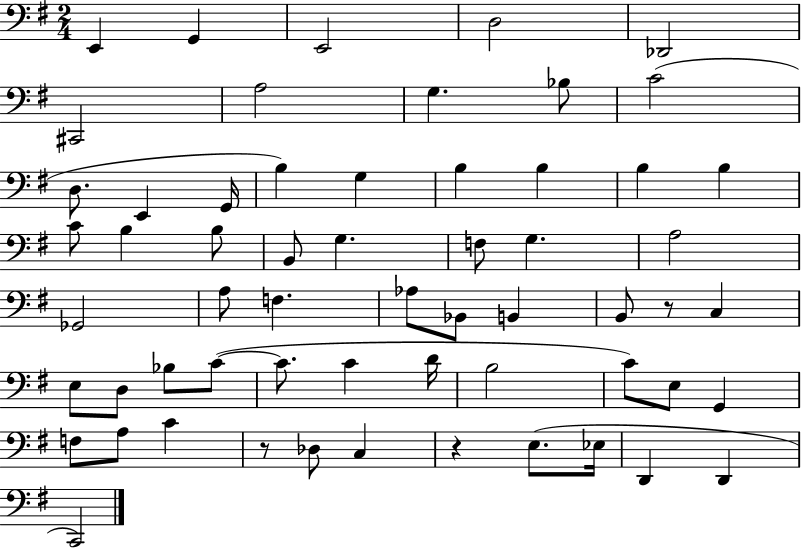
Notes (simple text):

E2/q G2/q E2/h D3/h Db2/h C#2/h A3/h G3/q. Bb3/e C4/h D3/e. E2/q G2/s B3/q G3/q B3/q B3/q B3/q B3/q C4/e B3/q B3/e B2/e G3/q. F3/e G3/q. A3/h Gb2/h A3/e F3/q. Ab3/e Bb2/e B2/q B2/e R/e C3/q E3/e D3/e Bb3/e C4/e C4/e. C4/q D4/s B3/h C4/e E3/e G2/q F3/e A3/e C4/q R/e Db3/e C3/q R/q E3/e. Eb3/s D2/q D2/q C2/h